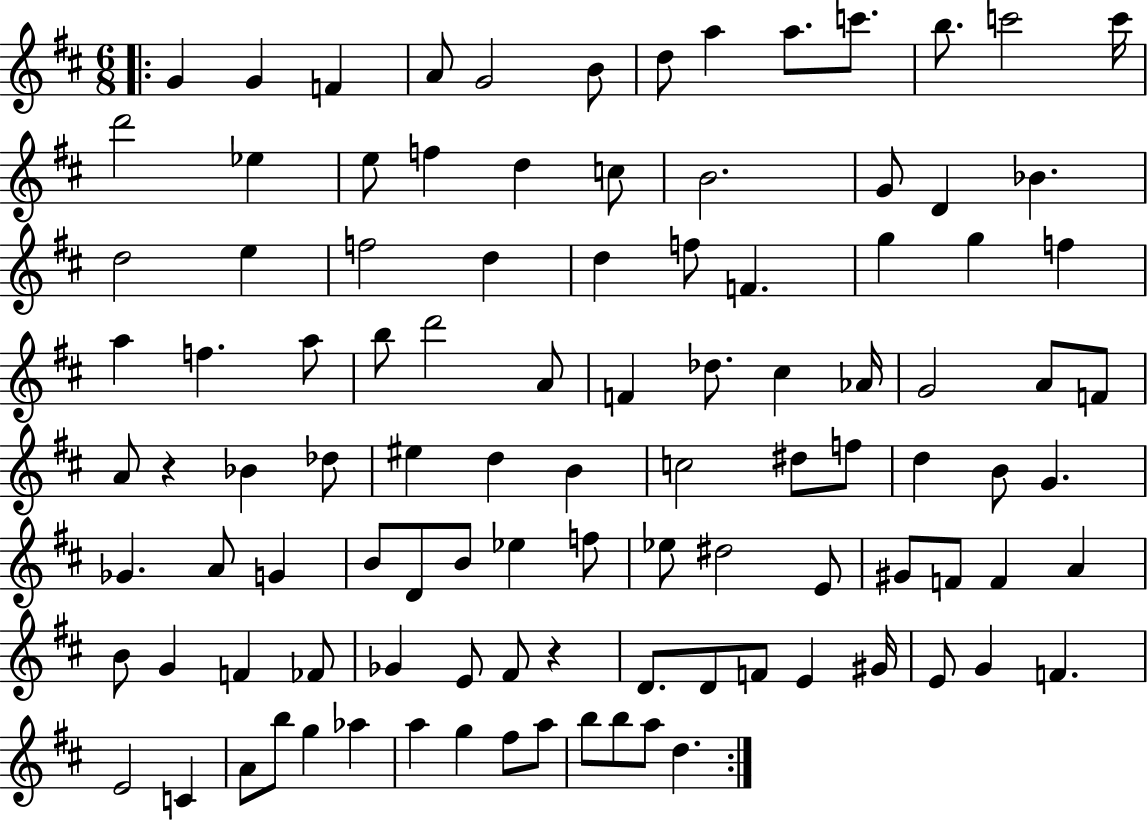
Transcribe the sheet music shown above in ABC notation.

X:1
T:
M:6/8
L:1/8
K:D
|: G2 G2 =F2 | A G4 B | d a2 a3/2 =c'3/2 | b3/2 =c'4 =c'/2 |
d'4 _e2 | e =f2 d2 =c | B6 | G D2 _B3 |
d4 e2 | =f4 d2 | d2 =f =F3 | g2 g2 =f2 |
a2 =f3 a | b d'4 A | =F2 _d3/2 c2 _A/2 | G4 A =F |
A z2 _B2 _d | ^e2 d2 B2 | =c4 ^d =f | d2 B G3 |
_G3 A =G2 | B D B _e2 =f | _e ^d4 =E | ^G =F =F2 A2 |
B G2 =F2 _F | _G2 E F z2 | D3/2 D =F E2 ^G/2 | E G2 =F3 |
E4 =C2 | A b g2 _a2 | a2 g2 f a | b b a d3 :|